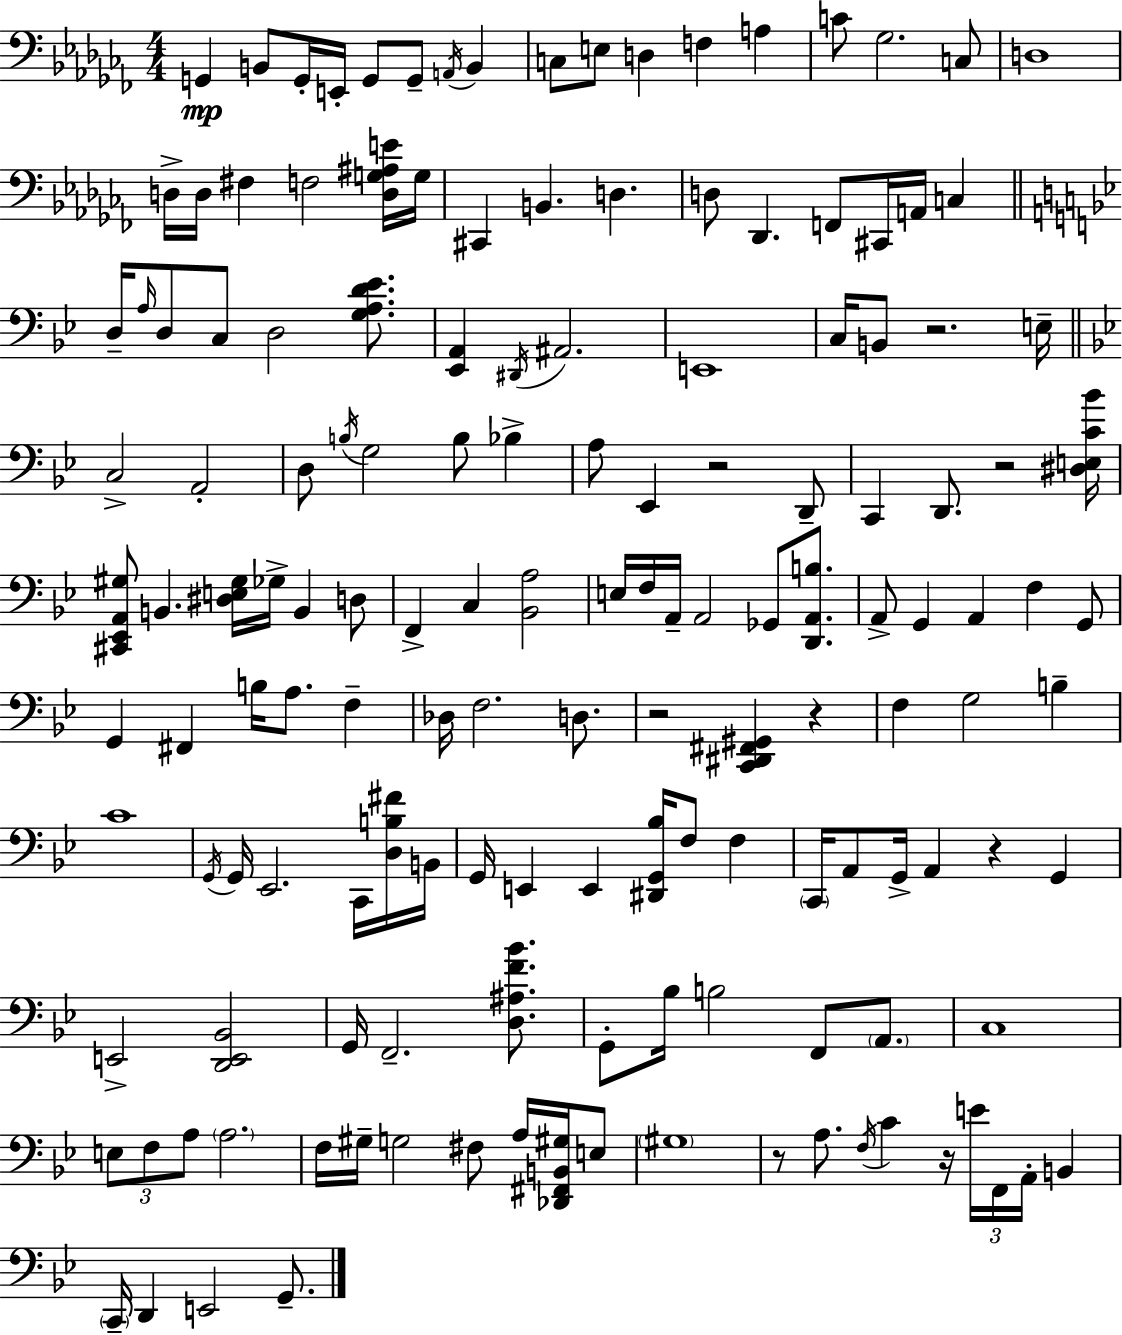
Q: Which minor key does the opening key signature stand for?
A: Ab minor